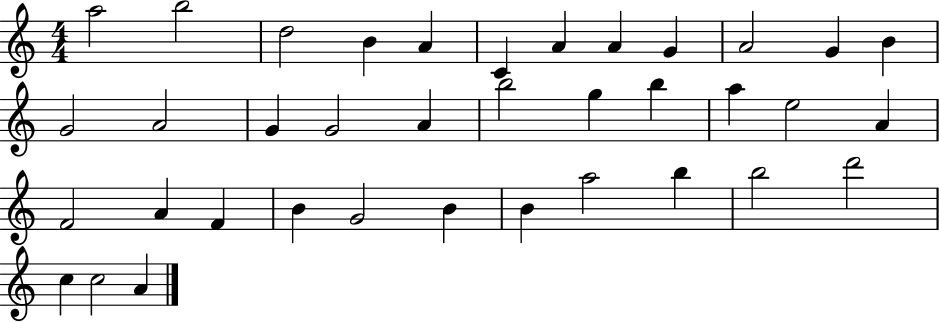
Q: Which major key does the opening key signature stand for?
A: C major